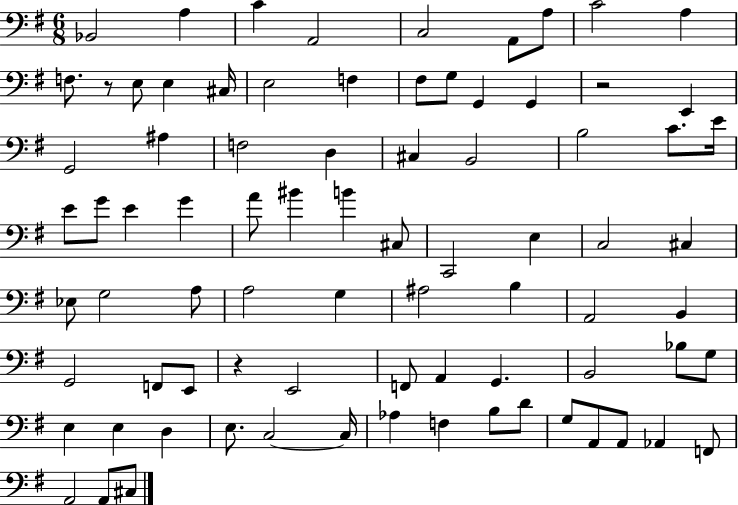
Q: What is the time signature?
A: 6/8